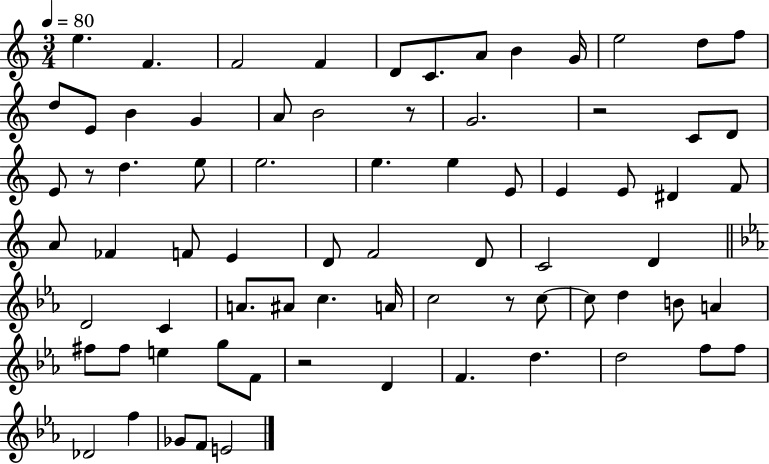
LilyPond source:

{
  \clef treble
  \numericTimeSignature
  \time 3/4
  \key c \major
  \tempo 4 = 80
  e''4. f'4. | f'2 f'4 | d'8 c'8. a'8 b'4 g'16 | e''2 d''8 f''8 | \break d''8 e'8 b'4 g'4 | a'8 b'2 r8 | g'2. | r2 c'8 d'8 | \break e'8 r8 d''4. e''8 | e''2. | e''4. e''4 e'8 | e'4 e'8 dis'4 f'8 | \break a'8 fes'4 f'8 e'4 | d'8 f'2 d'8 | c'2 d'4 | \bar "||" \break \key c \minor d'2 c'4 | a'8. ais'8 c''4. a'16 | c''2 r8 c''8~ | c''8 d''4 b'8 a'4 | \break fis''8 fis''8 e''4 g''8 f'8 | r2 d'4 | f'4. d''4. | d''2 f''8 f''8 | \break des'2 f''4 | ges'8 f'8 e'2 | \bar "|."
}